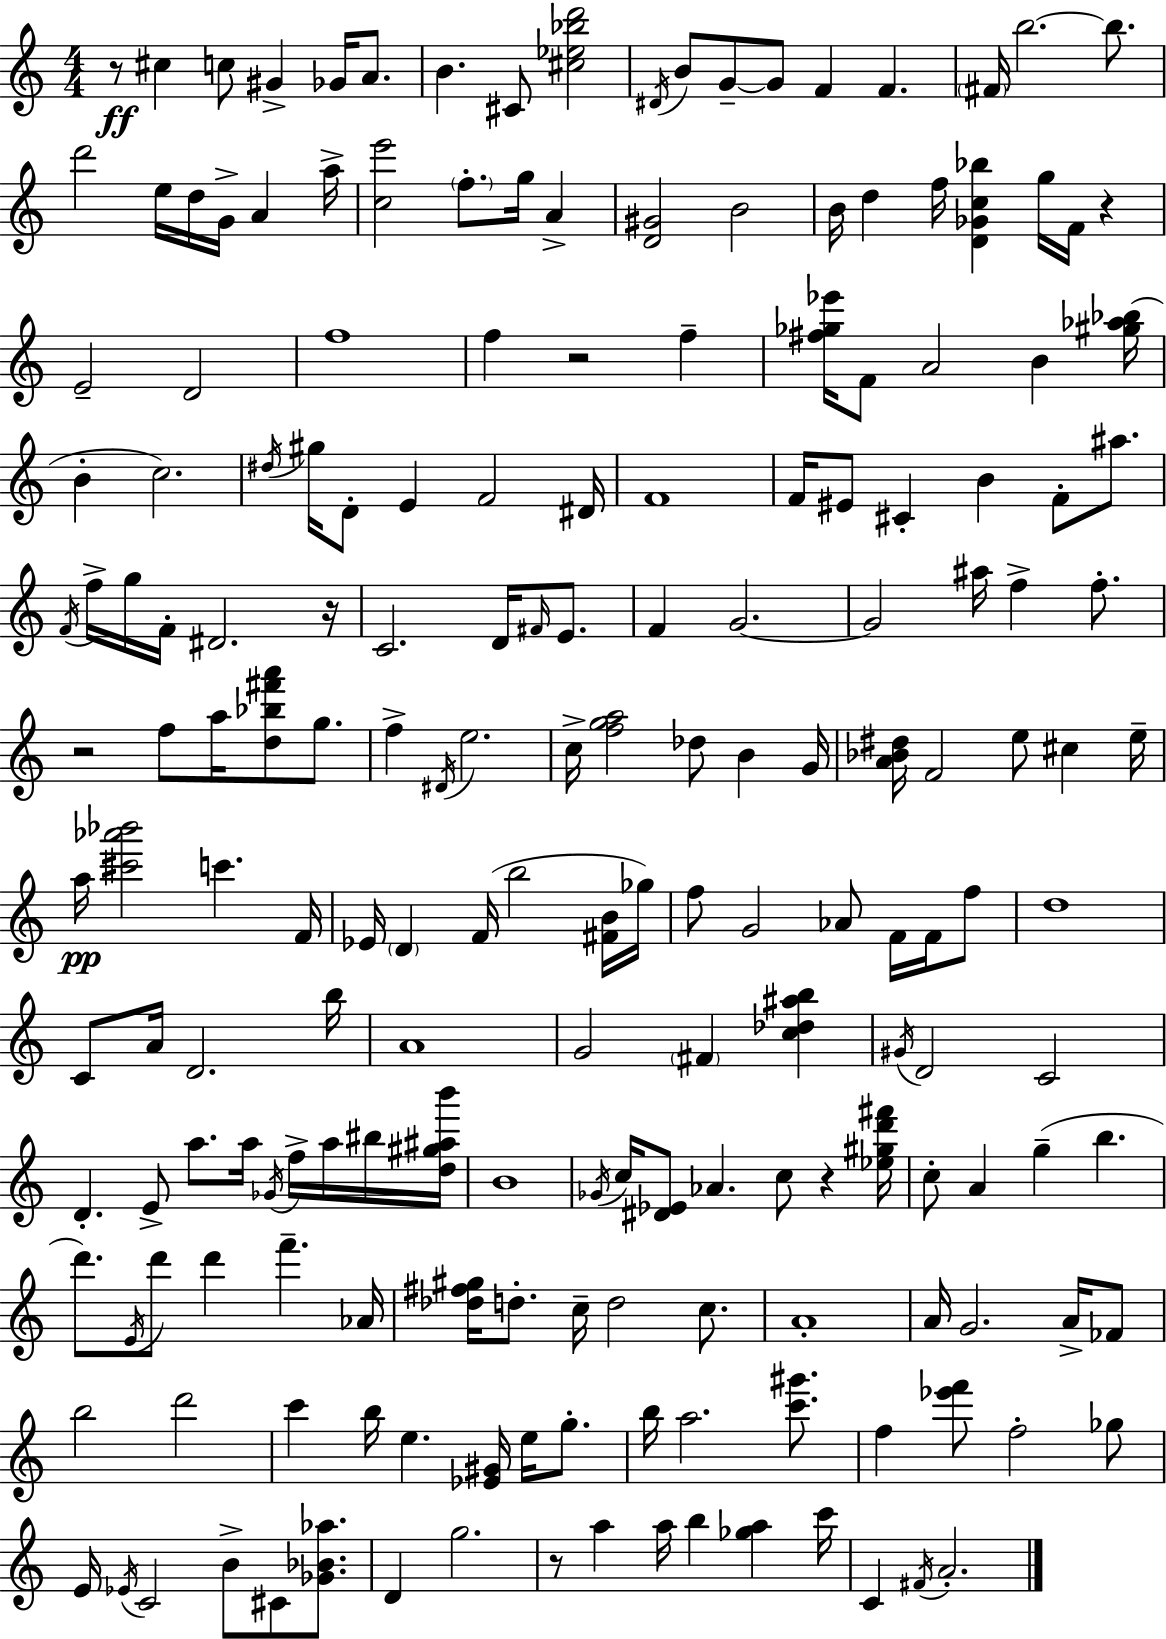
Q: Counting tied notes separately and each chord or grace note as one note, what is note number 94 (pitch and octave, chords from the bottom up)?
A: [C#6,Ab6,Bb6]